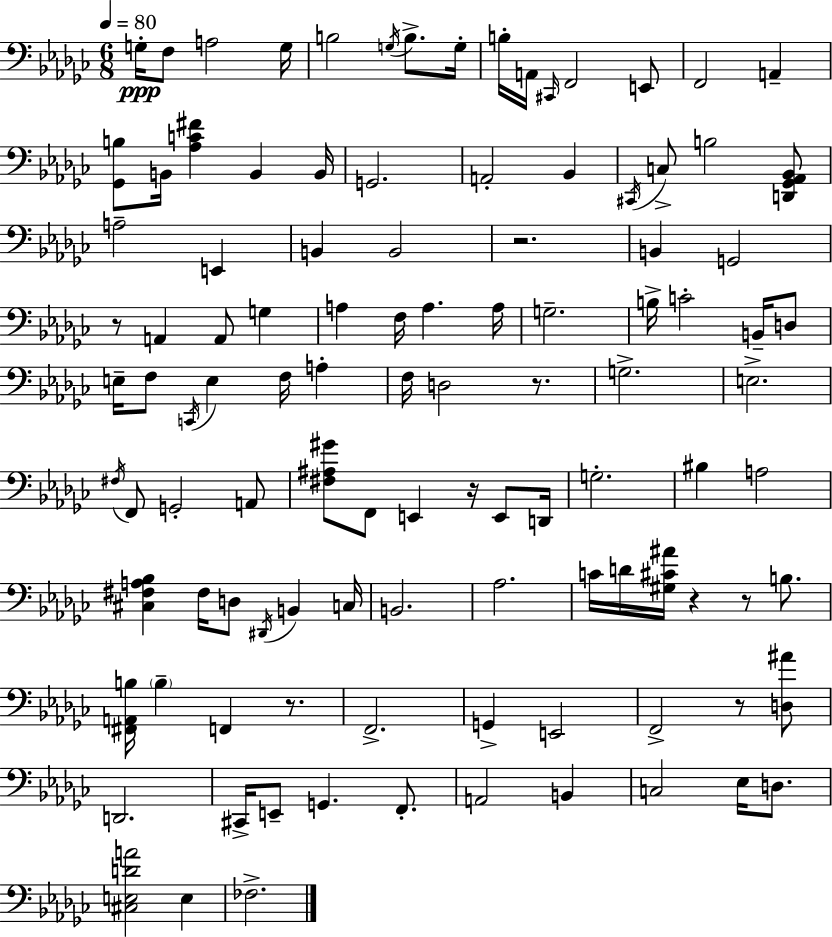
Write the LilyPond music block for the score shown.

{
  \clef bass
  \numericTimeSignature
  \time 6/8
  \key ees \minor
  \tempo 4 = 80
  g16-.\ppp f8 a2 g16 | b2 \acciaccatura { g16 } b8.-> g16-. | b16-. a,16 \grace { cis,16 } f,2 e,8 | f,2 a,4-- | \break <ges, b>8 b,16 <aes c' fis'>4 b,4 b,16 | g,2. | a,2-. bes,4 | \acciaccatura { cis,16 } c8-> b2 <d, ges, aes, bes,>8 | \break a2-- e,4 | b,4 b,2 | r2. | b,4 g,2 | \break r8 a,4 a,8 g4 | a4 f16 a4. a16 | g2.-- | b16-> c'2-. b,16-- d8 | \break e16-- f8 \acciaccatura { c,16 } e4 f16 a4-. | f16 d2 r8. | g2.-> | e2.-> | \break \acciaccatura { fis16 } f,8 g,2-. a,8 | <fis ais gis'>8 f,8 e,4 r16 e,8 d,16 | g2.-. | bis4 a2 | \break <cis fis a bes>4 fis16 d8 \acciaccatura { dis,16 } b,4 c16 | b,2. | aes2. | c'16 d'16 <gis cis' ais'>16 r4 r8 b8. | \break <fis, a, b>16 \parenthesize b4-- f,4 r8. | f,2.-> | g,4-> e,2 | f,2-> r8 <d ais'>8 | \break d,2. | cis,16-> e,8-- g,4. f,8.-. | a,2 b,4 | c2 ees16 d8. | \break <cis e d' a'>2 e4 | fes2.-> | \bar "|."
}